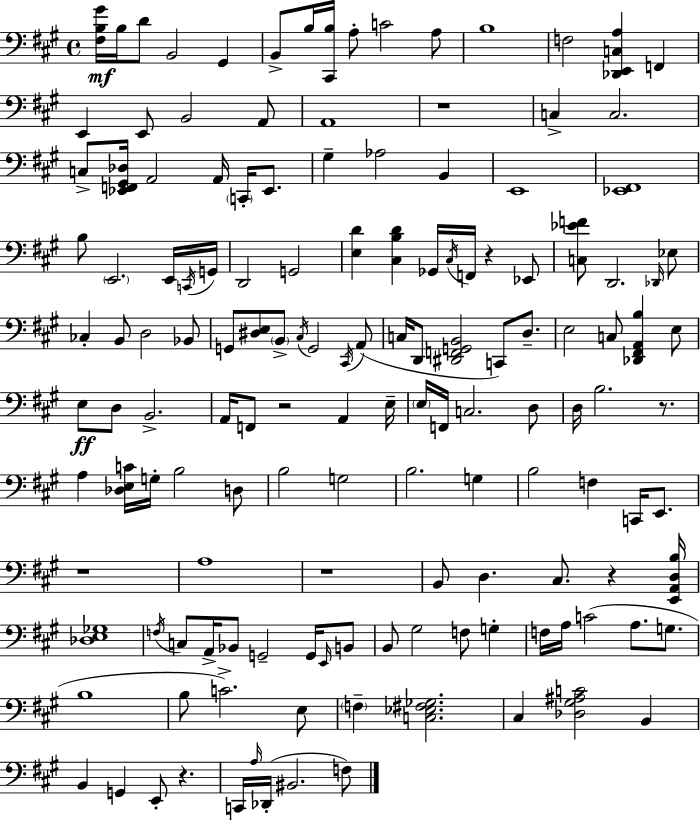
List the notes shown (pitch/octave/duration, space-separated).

[F#3,B3,G#4]/s B3/s D4/e B2/h G#2/q B2/e B3/s [C#2,B3]/s A3/e C4/h A3/e B3/w F3/h [Db2,E2,C3,A3]/q F2/q E2/q E2/e B2/h A2/e A2/w R/w C3/q C3/h. C3/e [Eb2,F2,G#2,Db3]/s A2/h A2/s C2/s Eb2/e. G#3/q Ab3/h B2/q E2/w [Eb2,F#2]/w B3/e E2/h. E2/s {C2/s} G2/s D2/h G2/h [E3,D4]/q [C#3,B3,D4]/q Gb2/s {C#3/s} F2/s R/q Eb2/e [C3,Eb4,F4]/e D2/h. {Db2/s} Eb3/e Cb3/q B2/e D3/h Bb2/e G2/e [D#3,E3]/e B2/e {C#3/s} G2/h {C#2/s} A2/e C3/s D2/e [D#2,F2,G2,B2]/h C2/e D3/e. E3/h C3/e [Db2,F#2,A2,B3]/q E3/e E3/e D3/e B2/h. A2/s F2/e R/h A2/q E3/s E3/s F2/s C3/h. D3/e D3/s B3/h. R/e. A3/q [Db3,E3,C4]/s G3/s B3/h D3/e B3/h G3/h B3/h. G3/q B3/h F3/q C2/s E2/e. R/w A3/w R/w B2/e D3/q. C#3/e. R/q [E2,A2,D3,B3]/s [Db3,E3,Gb3]/w {F3/s} C3/e A2/s Bb2/e G2/h G2/s {E2/s} B2/e B2/e G#3/h F3/e G3/q F3/s A3/s C4/h A3/e. G3/e. B3/w B3/e C4/h. E3/e F3/q [C3,Eb3,F#3,Gb3]/h. C#3/q [Db3,G#3,A#3,C4]/h B2/q B2/q G2/q E2/e R/q. C2/s {A3/s} Db2/s B#2/h. F3/e